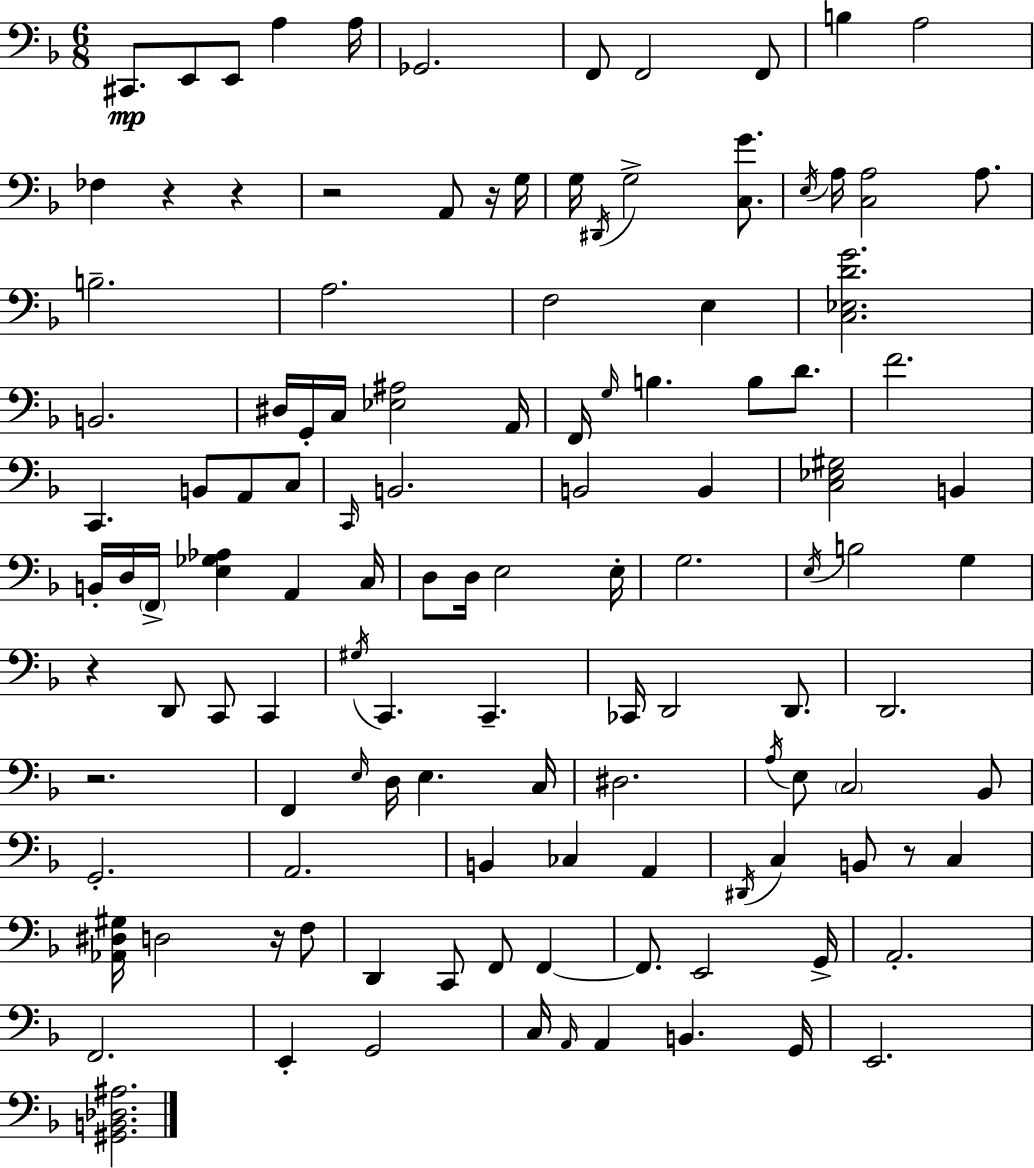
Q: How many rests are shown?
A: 8